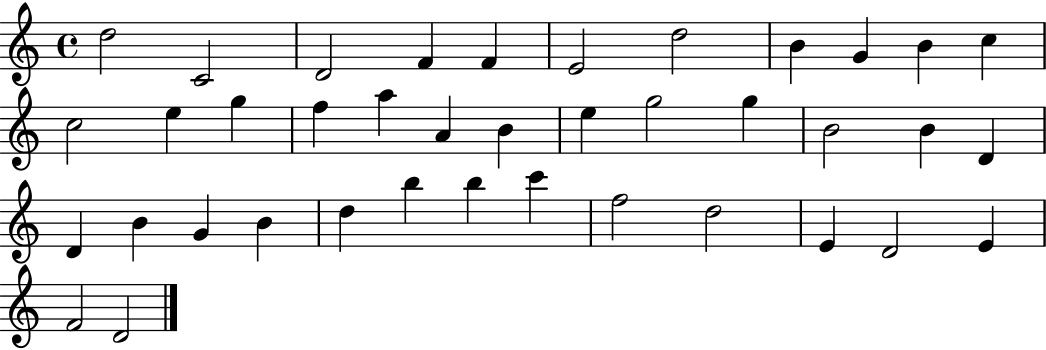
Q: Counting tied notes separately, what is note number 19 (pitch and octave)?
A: E5